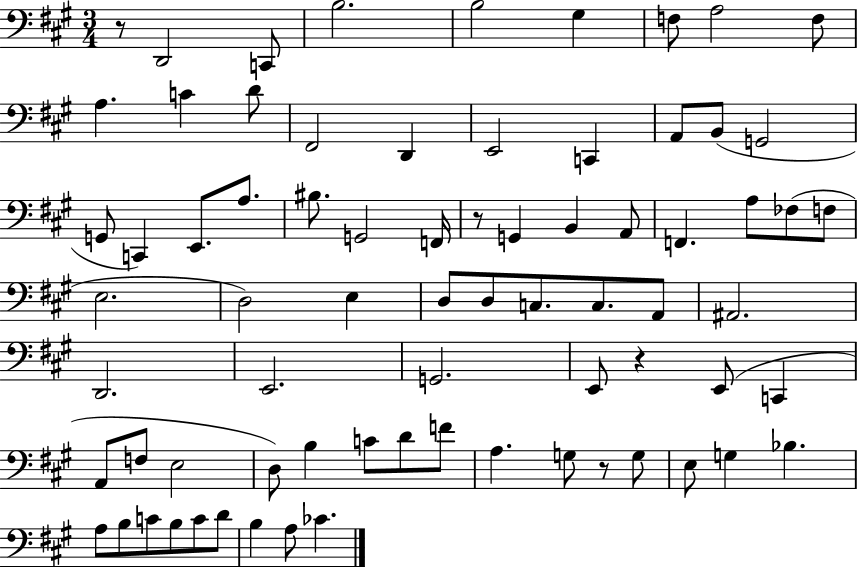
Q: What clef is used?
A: bass